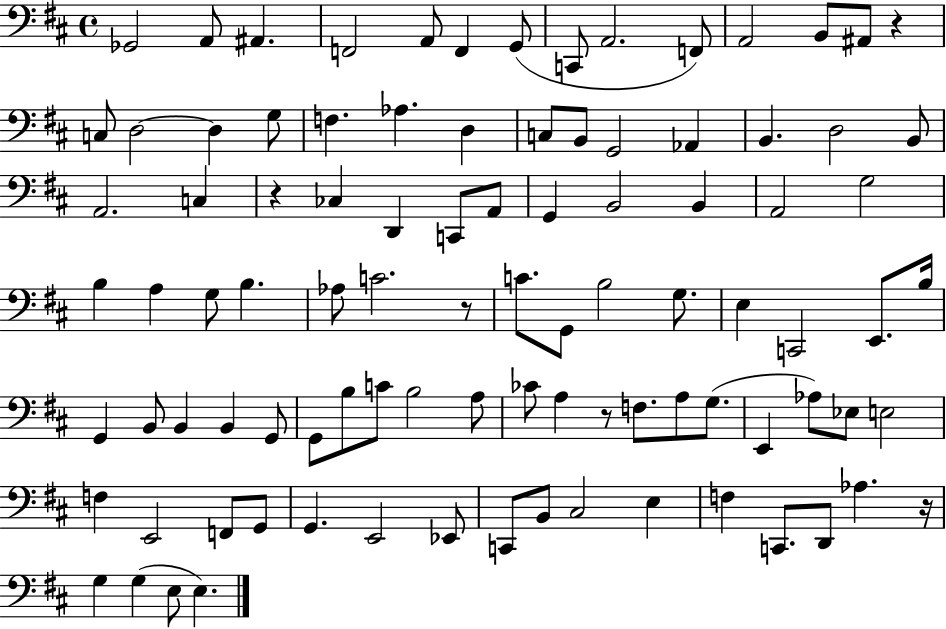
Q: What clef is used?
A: bass